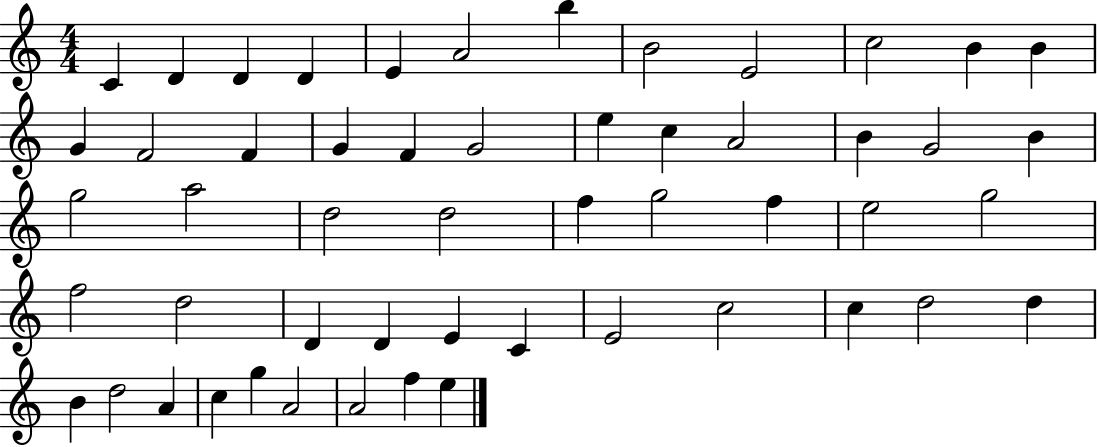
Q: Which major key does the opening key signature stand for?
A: C major